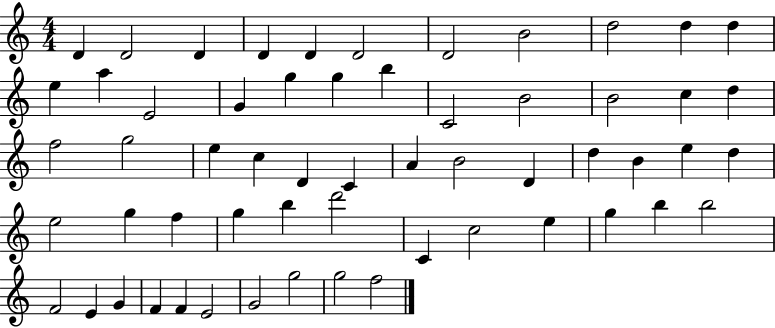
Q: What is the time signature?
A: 4/4